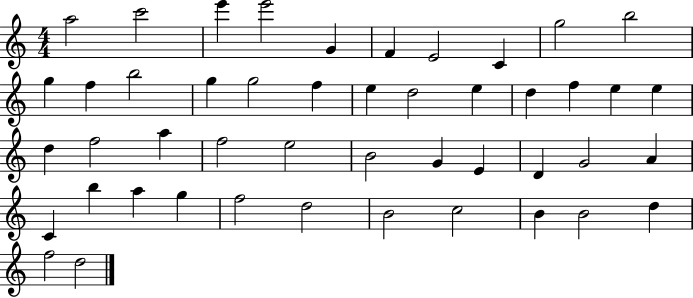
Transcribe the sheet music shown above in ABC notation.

X:1
T:
M:4/4
L:1/8
K:C
a4 c'4 | e'2 e'4 G2 | F2 E4 C2 | g4 b4 |
g2 f2 b4 | g2 g4 f2 | e2 d4 e2 | d2 f2 e2 e2 |
d2 f4 a2 | f4 e4 | B4 G2 E2 | D2 G4 A2 |
C2 b2 a2 g2 | f4 d4 | B4 c4 | B2 B4 d2 |
f4 d4 |]